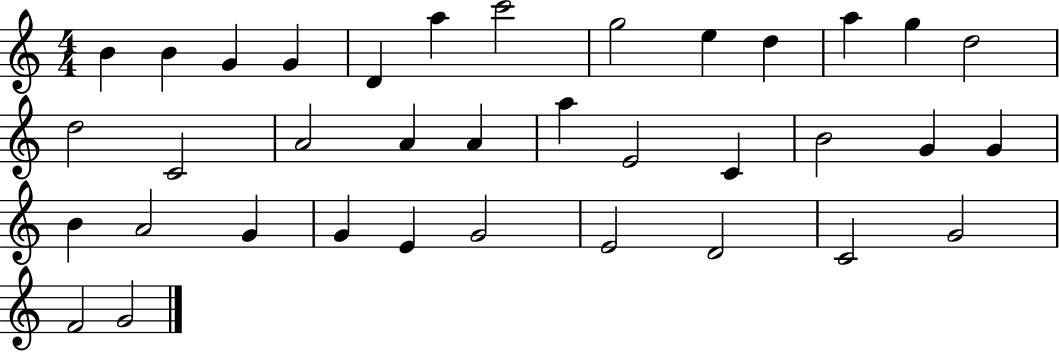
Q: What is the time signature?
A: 4/4